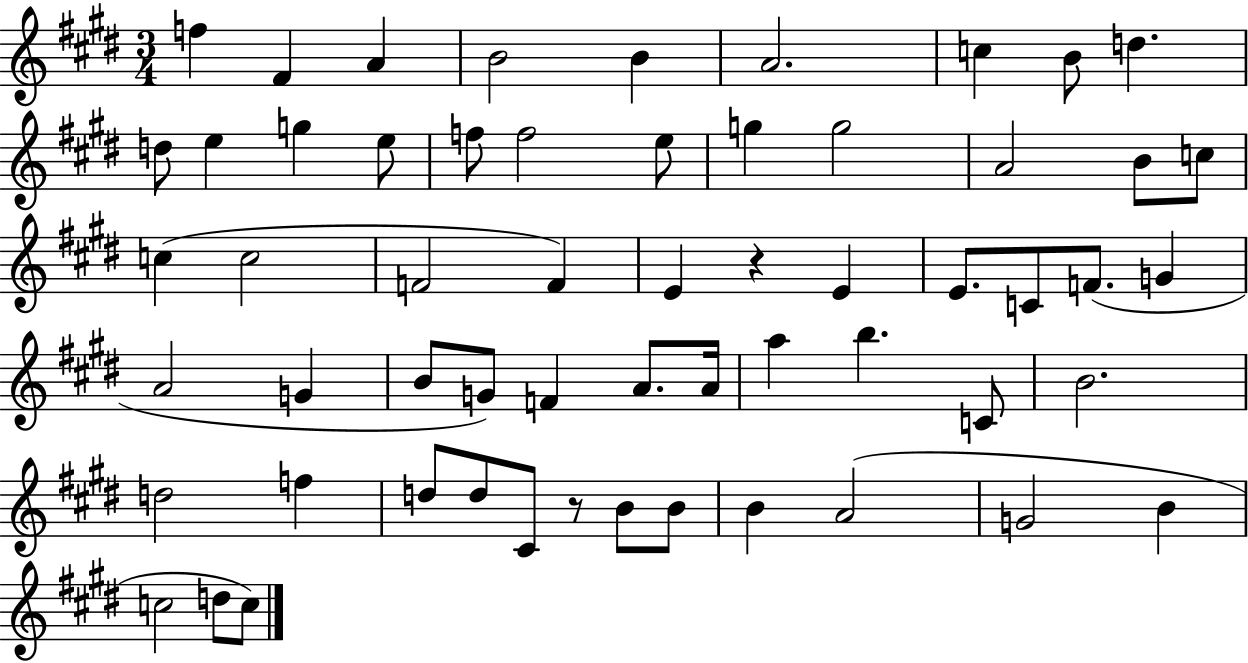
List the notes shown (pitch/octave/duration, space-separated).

F5/q F#4/q A4/q B4/h B4/q A4/h. C5/q B4/e D5/q. D5/e E5/q G5/q E5/e F5/e F5/h E5/e G5/q G5/h A4/h B4/e C5/e C5/q C5/h F4/h F4/q E4/q R/q E4/q E4/e. C4/e F4/e. G4/q A4/h G4/q B4/e G4/e F4/q A4/e. A4/s A5/q B5/q. C4/e B4/h. D5/h F5/q D5/e D5/e C#4/e R/e B4/e B4/e B4/q A4/h G4/h B4/q C5/h D5/e C5/e